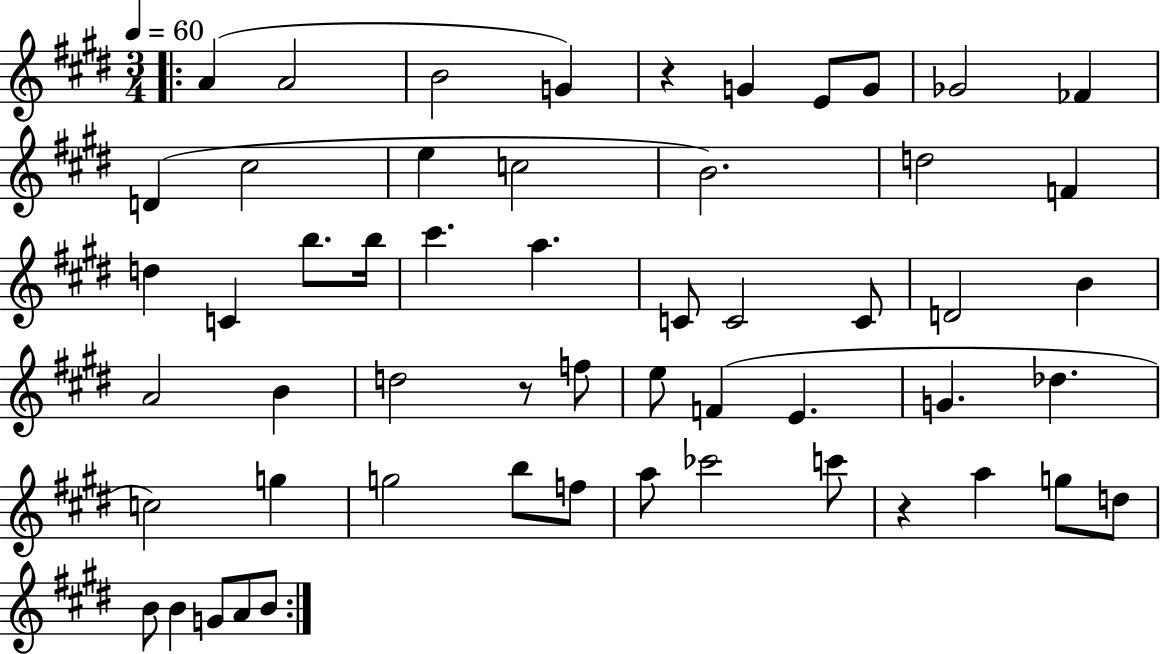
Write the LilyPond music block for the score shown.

{
  \clef treble
  \numericTimeSignature
  \time 3/4
  \key e \major
  \tempo 4 = 60
  \repeat volta 2 { \bar ".|:" a'4( a'2 | b'2 g'4) | r4 g'4 e'8 g'8 | ges'2 fes'4 | \break d'4( cis''2 | e''4 c''2 | b'2.) | d''2 f'4 | \break d''4 c'4 b''8. b''16 | cis'''4. a''4. | c'8 c'2 c'8 | d'2 b'4 | \break a'2 b'4 | d''2 r8 f''8 | e''8 f'4( e'4. | g'4. des''4. | \break c''2) g''4 | g''2 b''8 f''8 | a''8 ces'''2 c'''8 | r4 a''4 g''8 d''8 | \break b'8 b'4 g'8 a'8 b'8 | }
}